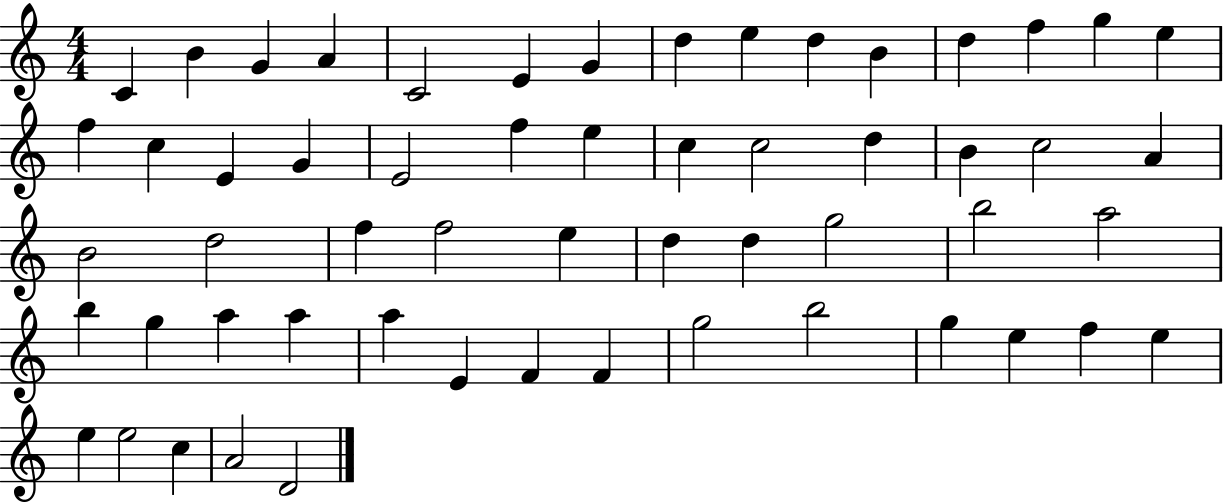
{
  \clef treble
  \numericTimeSignature
  \time 4/4
  \key c \major
  c'4 b'4 g'4 a'4 | c'2 e'4 g'4 | d''4 e''4 d''4 b'4 | d''4 f''4 g''4 e''4 | \break f''4 c''4 e'4 g'4 | e'2 f''4 e''4 | c''4 c''2 d''4 | b'4 c''2 a'4 | \break b'2 d''2 | f''4 f''2 e''4 | d''4 d''4 g''2 | b''2 a''2 | \break b''4 g''4 a''4 a''4 | a''4 e'4 f'4 f'4 | g''2 b''2 | g''4 e''4 f''4 e''4 | \break e''4 e''2 c''4 | a'2 d'2 | \bar "|."
}